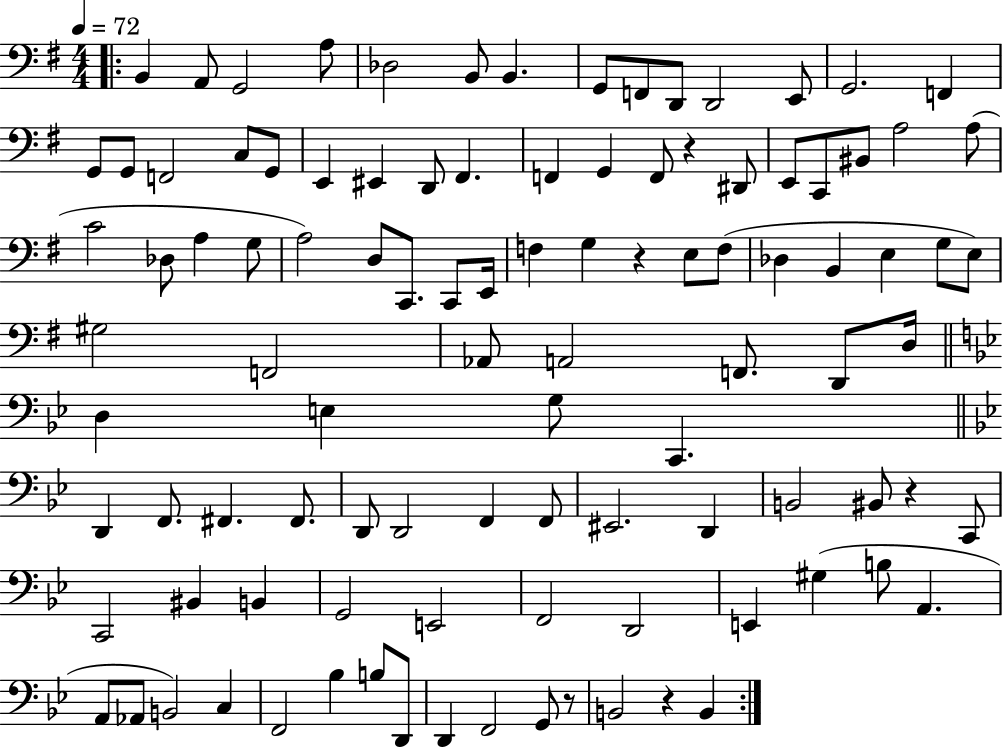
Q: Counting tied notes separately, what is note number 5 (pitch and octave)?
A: Db3